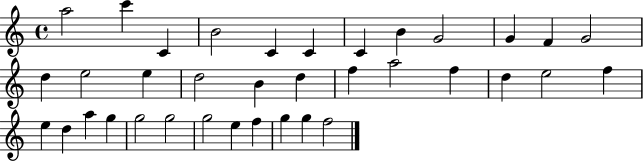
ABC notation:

X:1
T:
M:C
L:1/8
K:C
a4 c'2 C2 | B4 C2 C2 | C2 B2 G4 | G2 F2 G4 |
d2 e4 e2 | d4 B2 d2 | f2 a4 f2 | d2 e4 f2 |
e2 d2 a2 g2 | g4 g4 | g4 e2 f2 | g2 g2 f4 |]